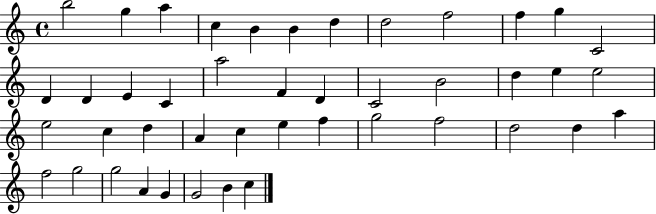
B5/h G5/q A5/q C5/q B4/q B4/q D5/q D5/h F5/h F5/q G5/q C4/h D4/q D4/q E4/q C4/q A5/h F4/q D4/q C4/h B4/h D5/q E5/q E5/h E5/h C5/q D5/q A4/q C5/q E5/q F5/q G5/h F5/h D5/h D5/q A5/q F5/h G5/h G5/h A4/q G4/q G4/h B4/q C5/q